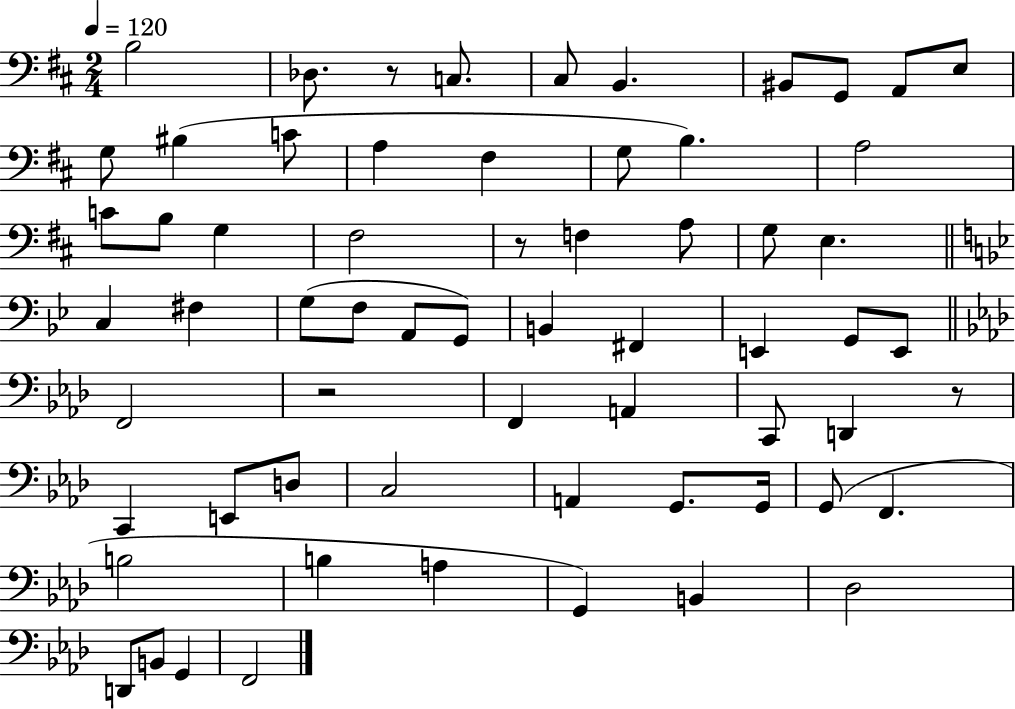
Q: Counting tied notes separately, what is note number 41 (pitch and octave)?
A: D2